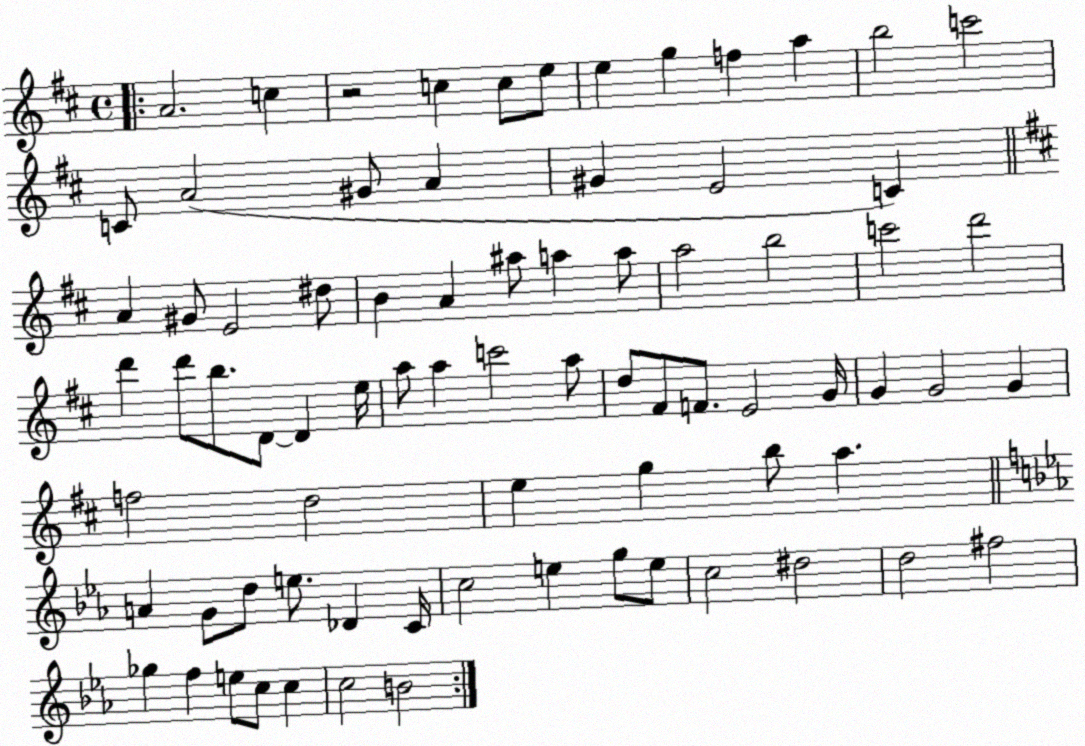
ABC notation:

X:1
T:
M:C
L:1/8
K:D
|: A6 =c2 | z4 =c2 =c e | e2 g2 =f2 a2 | b4 =c'4 |
=C (A4 ^G A2 | ^G2 E4 =C2) ||
K:D
A2 ^G E4 ^d | B2 A2 ^a =a2 =a | a4 b4 | =c'4 d'4 |
d'2 d' b3/2 D- D2 e/2 | a a2 =c'4 a | d F =F3/2 E4 G/2 | G2 G4 G2 |
=f4 d4 | e2 g2 b a3 ||
K:Eb
=A2 G d =e3/2 _D2 C/2 | c4 =e2 g =e | c4 ^d4 | d4 ^f4 |
_g2 f2 =e c c2 | c4 =B4 :|